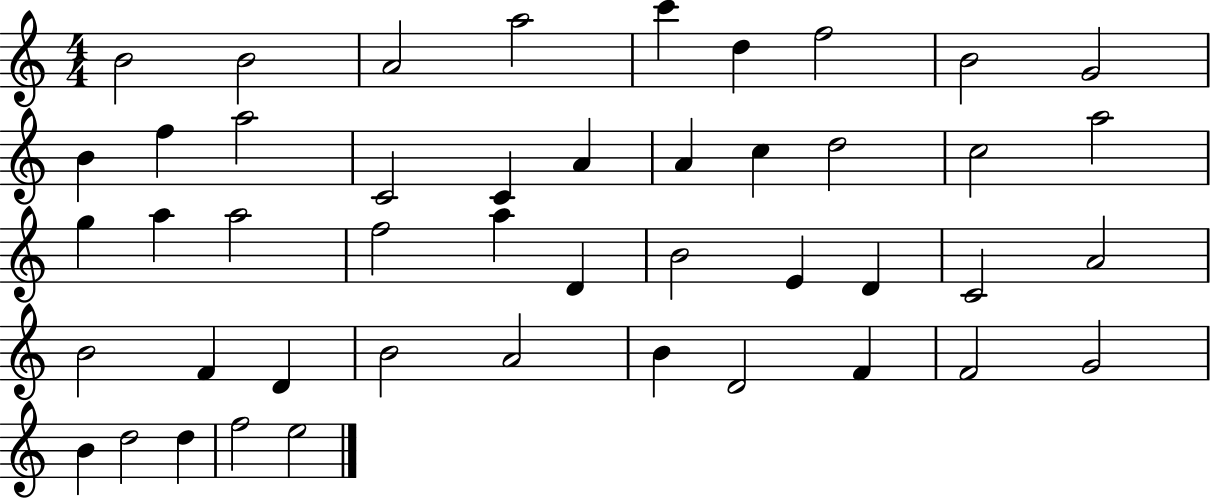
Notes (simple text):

B4/h B4/h A4/h A5/h C6/q D5/q F5/h B4/h G4/h B4/q F5/q A5/h C4/h C4/q A4/q A4/q C5/q D5/h C5/h A5/h G5/q A5/q A5/h F5/h A5/q D4/q B4/h E4/q D4/q C4/h A4/h B4/h F4/q D4/q B4/h A4/h B4/q D4/h F4/q F4/h G4/h B4/q D5/h D5/q F5/h E5/h